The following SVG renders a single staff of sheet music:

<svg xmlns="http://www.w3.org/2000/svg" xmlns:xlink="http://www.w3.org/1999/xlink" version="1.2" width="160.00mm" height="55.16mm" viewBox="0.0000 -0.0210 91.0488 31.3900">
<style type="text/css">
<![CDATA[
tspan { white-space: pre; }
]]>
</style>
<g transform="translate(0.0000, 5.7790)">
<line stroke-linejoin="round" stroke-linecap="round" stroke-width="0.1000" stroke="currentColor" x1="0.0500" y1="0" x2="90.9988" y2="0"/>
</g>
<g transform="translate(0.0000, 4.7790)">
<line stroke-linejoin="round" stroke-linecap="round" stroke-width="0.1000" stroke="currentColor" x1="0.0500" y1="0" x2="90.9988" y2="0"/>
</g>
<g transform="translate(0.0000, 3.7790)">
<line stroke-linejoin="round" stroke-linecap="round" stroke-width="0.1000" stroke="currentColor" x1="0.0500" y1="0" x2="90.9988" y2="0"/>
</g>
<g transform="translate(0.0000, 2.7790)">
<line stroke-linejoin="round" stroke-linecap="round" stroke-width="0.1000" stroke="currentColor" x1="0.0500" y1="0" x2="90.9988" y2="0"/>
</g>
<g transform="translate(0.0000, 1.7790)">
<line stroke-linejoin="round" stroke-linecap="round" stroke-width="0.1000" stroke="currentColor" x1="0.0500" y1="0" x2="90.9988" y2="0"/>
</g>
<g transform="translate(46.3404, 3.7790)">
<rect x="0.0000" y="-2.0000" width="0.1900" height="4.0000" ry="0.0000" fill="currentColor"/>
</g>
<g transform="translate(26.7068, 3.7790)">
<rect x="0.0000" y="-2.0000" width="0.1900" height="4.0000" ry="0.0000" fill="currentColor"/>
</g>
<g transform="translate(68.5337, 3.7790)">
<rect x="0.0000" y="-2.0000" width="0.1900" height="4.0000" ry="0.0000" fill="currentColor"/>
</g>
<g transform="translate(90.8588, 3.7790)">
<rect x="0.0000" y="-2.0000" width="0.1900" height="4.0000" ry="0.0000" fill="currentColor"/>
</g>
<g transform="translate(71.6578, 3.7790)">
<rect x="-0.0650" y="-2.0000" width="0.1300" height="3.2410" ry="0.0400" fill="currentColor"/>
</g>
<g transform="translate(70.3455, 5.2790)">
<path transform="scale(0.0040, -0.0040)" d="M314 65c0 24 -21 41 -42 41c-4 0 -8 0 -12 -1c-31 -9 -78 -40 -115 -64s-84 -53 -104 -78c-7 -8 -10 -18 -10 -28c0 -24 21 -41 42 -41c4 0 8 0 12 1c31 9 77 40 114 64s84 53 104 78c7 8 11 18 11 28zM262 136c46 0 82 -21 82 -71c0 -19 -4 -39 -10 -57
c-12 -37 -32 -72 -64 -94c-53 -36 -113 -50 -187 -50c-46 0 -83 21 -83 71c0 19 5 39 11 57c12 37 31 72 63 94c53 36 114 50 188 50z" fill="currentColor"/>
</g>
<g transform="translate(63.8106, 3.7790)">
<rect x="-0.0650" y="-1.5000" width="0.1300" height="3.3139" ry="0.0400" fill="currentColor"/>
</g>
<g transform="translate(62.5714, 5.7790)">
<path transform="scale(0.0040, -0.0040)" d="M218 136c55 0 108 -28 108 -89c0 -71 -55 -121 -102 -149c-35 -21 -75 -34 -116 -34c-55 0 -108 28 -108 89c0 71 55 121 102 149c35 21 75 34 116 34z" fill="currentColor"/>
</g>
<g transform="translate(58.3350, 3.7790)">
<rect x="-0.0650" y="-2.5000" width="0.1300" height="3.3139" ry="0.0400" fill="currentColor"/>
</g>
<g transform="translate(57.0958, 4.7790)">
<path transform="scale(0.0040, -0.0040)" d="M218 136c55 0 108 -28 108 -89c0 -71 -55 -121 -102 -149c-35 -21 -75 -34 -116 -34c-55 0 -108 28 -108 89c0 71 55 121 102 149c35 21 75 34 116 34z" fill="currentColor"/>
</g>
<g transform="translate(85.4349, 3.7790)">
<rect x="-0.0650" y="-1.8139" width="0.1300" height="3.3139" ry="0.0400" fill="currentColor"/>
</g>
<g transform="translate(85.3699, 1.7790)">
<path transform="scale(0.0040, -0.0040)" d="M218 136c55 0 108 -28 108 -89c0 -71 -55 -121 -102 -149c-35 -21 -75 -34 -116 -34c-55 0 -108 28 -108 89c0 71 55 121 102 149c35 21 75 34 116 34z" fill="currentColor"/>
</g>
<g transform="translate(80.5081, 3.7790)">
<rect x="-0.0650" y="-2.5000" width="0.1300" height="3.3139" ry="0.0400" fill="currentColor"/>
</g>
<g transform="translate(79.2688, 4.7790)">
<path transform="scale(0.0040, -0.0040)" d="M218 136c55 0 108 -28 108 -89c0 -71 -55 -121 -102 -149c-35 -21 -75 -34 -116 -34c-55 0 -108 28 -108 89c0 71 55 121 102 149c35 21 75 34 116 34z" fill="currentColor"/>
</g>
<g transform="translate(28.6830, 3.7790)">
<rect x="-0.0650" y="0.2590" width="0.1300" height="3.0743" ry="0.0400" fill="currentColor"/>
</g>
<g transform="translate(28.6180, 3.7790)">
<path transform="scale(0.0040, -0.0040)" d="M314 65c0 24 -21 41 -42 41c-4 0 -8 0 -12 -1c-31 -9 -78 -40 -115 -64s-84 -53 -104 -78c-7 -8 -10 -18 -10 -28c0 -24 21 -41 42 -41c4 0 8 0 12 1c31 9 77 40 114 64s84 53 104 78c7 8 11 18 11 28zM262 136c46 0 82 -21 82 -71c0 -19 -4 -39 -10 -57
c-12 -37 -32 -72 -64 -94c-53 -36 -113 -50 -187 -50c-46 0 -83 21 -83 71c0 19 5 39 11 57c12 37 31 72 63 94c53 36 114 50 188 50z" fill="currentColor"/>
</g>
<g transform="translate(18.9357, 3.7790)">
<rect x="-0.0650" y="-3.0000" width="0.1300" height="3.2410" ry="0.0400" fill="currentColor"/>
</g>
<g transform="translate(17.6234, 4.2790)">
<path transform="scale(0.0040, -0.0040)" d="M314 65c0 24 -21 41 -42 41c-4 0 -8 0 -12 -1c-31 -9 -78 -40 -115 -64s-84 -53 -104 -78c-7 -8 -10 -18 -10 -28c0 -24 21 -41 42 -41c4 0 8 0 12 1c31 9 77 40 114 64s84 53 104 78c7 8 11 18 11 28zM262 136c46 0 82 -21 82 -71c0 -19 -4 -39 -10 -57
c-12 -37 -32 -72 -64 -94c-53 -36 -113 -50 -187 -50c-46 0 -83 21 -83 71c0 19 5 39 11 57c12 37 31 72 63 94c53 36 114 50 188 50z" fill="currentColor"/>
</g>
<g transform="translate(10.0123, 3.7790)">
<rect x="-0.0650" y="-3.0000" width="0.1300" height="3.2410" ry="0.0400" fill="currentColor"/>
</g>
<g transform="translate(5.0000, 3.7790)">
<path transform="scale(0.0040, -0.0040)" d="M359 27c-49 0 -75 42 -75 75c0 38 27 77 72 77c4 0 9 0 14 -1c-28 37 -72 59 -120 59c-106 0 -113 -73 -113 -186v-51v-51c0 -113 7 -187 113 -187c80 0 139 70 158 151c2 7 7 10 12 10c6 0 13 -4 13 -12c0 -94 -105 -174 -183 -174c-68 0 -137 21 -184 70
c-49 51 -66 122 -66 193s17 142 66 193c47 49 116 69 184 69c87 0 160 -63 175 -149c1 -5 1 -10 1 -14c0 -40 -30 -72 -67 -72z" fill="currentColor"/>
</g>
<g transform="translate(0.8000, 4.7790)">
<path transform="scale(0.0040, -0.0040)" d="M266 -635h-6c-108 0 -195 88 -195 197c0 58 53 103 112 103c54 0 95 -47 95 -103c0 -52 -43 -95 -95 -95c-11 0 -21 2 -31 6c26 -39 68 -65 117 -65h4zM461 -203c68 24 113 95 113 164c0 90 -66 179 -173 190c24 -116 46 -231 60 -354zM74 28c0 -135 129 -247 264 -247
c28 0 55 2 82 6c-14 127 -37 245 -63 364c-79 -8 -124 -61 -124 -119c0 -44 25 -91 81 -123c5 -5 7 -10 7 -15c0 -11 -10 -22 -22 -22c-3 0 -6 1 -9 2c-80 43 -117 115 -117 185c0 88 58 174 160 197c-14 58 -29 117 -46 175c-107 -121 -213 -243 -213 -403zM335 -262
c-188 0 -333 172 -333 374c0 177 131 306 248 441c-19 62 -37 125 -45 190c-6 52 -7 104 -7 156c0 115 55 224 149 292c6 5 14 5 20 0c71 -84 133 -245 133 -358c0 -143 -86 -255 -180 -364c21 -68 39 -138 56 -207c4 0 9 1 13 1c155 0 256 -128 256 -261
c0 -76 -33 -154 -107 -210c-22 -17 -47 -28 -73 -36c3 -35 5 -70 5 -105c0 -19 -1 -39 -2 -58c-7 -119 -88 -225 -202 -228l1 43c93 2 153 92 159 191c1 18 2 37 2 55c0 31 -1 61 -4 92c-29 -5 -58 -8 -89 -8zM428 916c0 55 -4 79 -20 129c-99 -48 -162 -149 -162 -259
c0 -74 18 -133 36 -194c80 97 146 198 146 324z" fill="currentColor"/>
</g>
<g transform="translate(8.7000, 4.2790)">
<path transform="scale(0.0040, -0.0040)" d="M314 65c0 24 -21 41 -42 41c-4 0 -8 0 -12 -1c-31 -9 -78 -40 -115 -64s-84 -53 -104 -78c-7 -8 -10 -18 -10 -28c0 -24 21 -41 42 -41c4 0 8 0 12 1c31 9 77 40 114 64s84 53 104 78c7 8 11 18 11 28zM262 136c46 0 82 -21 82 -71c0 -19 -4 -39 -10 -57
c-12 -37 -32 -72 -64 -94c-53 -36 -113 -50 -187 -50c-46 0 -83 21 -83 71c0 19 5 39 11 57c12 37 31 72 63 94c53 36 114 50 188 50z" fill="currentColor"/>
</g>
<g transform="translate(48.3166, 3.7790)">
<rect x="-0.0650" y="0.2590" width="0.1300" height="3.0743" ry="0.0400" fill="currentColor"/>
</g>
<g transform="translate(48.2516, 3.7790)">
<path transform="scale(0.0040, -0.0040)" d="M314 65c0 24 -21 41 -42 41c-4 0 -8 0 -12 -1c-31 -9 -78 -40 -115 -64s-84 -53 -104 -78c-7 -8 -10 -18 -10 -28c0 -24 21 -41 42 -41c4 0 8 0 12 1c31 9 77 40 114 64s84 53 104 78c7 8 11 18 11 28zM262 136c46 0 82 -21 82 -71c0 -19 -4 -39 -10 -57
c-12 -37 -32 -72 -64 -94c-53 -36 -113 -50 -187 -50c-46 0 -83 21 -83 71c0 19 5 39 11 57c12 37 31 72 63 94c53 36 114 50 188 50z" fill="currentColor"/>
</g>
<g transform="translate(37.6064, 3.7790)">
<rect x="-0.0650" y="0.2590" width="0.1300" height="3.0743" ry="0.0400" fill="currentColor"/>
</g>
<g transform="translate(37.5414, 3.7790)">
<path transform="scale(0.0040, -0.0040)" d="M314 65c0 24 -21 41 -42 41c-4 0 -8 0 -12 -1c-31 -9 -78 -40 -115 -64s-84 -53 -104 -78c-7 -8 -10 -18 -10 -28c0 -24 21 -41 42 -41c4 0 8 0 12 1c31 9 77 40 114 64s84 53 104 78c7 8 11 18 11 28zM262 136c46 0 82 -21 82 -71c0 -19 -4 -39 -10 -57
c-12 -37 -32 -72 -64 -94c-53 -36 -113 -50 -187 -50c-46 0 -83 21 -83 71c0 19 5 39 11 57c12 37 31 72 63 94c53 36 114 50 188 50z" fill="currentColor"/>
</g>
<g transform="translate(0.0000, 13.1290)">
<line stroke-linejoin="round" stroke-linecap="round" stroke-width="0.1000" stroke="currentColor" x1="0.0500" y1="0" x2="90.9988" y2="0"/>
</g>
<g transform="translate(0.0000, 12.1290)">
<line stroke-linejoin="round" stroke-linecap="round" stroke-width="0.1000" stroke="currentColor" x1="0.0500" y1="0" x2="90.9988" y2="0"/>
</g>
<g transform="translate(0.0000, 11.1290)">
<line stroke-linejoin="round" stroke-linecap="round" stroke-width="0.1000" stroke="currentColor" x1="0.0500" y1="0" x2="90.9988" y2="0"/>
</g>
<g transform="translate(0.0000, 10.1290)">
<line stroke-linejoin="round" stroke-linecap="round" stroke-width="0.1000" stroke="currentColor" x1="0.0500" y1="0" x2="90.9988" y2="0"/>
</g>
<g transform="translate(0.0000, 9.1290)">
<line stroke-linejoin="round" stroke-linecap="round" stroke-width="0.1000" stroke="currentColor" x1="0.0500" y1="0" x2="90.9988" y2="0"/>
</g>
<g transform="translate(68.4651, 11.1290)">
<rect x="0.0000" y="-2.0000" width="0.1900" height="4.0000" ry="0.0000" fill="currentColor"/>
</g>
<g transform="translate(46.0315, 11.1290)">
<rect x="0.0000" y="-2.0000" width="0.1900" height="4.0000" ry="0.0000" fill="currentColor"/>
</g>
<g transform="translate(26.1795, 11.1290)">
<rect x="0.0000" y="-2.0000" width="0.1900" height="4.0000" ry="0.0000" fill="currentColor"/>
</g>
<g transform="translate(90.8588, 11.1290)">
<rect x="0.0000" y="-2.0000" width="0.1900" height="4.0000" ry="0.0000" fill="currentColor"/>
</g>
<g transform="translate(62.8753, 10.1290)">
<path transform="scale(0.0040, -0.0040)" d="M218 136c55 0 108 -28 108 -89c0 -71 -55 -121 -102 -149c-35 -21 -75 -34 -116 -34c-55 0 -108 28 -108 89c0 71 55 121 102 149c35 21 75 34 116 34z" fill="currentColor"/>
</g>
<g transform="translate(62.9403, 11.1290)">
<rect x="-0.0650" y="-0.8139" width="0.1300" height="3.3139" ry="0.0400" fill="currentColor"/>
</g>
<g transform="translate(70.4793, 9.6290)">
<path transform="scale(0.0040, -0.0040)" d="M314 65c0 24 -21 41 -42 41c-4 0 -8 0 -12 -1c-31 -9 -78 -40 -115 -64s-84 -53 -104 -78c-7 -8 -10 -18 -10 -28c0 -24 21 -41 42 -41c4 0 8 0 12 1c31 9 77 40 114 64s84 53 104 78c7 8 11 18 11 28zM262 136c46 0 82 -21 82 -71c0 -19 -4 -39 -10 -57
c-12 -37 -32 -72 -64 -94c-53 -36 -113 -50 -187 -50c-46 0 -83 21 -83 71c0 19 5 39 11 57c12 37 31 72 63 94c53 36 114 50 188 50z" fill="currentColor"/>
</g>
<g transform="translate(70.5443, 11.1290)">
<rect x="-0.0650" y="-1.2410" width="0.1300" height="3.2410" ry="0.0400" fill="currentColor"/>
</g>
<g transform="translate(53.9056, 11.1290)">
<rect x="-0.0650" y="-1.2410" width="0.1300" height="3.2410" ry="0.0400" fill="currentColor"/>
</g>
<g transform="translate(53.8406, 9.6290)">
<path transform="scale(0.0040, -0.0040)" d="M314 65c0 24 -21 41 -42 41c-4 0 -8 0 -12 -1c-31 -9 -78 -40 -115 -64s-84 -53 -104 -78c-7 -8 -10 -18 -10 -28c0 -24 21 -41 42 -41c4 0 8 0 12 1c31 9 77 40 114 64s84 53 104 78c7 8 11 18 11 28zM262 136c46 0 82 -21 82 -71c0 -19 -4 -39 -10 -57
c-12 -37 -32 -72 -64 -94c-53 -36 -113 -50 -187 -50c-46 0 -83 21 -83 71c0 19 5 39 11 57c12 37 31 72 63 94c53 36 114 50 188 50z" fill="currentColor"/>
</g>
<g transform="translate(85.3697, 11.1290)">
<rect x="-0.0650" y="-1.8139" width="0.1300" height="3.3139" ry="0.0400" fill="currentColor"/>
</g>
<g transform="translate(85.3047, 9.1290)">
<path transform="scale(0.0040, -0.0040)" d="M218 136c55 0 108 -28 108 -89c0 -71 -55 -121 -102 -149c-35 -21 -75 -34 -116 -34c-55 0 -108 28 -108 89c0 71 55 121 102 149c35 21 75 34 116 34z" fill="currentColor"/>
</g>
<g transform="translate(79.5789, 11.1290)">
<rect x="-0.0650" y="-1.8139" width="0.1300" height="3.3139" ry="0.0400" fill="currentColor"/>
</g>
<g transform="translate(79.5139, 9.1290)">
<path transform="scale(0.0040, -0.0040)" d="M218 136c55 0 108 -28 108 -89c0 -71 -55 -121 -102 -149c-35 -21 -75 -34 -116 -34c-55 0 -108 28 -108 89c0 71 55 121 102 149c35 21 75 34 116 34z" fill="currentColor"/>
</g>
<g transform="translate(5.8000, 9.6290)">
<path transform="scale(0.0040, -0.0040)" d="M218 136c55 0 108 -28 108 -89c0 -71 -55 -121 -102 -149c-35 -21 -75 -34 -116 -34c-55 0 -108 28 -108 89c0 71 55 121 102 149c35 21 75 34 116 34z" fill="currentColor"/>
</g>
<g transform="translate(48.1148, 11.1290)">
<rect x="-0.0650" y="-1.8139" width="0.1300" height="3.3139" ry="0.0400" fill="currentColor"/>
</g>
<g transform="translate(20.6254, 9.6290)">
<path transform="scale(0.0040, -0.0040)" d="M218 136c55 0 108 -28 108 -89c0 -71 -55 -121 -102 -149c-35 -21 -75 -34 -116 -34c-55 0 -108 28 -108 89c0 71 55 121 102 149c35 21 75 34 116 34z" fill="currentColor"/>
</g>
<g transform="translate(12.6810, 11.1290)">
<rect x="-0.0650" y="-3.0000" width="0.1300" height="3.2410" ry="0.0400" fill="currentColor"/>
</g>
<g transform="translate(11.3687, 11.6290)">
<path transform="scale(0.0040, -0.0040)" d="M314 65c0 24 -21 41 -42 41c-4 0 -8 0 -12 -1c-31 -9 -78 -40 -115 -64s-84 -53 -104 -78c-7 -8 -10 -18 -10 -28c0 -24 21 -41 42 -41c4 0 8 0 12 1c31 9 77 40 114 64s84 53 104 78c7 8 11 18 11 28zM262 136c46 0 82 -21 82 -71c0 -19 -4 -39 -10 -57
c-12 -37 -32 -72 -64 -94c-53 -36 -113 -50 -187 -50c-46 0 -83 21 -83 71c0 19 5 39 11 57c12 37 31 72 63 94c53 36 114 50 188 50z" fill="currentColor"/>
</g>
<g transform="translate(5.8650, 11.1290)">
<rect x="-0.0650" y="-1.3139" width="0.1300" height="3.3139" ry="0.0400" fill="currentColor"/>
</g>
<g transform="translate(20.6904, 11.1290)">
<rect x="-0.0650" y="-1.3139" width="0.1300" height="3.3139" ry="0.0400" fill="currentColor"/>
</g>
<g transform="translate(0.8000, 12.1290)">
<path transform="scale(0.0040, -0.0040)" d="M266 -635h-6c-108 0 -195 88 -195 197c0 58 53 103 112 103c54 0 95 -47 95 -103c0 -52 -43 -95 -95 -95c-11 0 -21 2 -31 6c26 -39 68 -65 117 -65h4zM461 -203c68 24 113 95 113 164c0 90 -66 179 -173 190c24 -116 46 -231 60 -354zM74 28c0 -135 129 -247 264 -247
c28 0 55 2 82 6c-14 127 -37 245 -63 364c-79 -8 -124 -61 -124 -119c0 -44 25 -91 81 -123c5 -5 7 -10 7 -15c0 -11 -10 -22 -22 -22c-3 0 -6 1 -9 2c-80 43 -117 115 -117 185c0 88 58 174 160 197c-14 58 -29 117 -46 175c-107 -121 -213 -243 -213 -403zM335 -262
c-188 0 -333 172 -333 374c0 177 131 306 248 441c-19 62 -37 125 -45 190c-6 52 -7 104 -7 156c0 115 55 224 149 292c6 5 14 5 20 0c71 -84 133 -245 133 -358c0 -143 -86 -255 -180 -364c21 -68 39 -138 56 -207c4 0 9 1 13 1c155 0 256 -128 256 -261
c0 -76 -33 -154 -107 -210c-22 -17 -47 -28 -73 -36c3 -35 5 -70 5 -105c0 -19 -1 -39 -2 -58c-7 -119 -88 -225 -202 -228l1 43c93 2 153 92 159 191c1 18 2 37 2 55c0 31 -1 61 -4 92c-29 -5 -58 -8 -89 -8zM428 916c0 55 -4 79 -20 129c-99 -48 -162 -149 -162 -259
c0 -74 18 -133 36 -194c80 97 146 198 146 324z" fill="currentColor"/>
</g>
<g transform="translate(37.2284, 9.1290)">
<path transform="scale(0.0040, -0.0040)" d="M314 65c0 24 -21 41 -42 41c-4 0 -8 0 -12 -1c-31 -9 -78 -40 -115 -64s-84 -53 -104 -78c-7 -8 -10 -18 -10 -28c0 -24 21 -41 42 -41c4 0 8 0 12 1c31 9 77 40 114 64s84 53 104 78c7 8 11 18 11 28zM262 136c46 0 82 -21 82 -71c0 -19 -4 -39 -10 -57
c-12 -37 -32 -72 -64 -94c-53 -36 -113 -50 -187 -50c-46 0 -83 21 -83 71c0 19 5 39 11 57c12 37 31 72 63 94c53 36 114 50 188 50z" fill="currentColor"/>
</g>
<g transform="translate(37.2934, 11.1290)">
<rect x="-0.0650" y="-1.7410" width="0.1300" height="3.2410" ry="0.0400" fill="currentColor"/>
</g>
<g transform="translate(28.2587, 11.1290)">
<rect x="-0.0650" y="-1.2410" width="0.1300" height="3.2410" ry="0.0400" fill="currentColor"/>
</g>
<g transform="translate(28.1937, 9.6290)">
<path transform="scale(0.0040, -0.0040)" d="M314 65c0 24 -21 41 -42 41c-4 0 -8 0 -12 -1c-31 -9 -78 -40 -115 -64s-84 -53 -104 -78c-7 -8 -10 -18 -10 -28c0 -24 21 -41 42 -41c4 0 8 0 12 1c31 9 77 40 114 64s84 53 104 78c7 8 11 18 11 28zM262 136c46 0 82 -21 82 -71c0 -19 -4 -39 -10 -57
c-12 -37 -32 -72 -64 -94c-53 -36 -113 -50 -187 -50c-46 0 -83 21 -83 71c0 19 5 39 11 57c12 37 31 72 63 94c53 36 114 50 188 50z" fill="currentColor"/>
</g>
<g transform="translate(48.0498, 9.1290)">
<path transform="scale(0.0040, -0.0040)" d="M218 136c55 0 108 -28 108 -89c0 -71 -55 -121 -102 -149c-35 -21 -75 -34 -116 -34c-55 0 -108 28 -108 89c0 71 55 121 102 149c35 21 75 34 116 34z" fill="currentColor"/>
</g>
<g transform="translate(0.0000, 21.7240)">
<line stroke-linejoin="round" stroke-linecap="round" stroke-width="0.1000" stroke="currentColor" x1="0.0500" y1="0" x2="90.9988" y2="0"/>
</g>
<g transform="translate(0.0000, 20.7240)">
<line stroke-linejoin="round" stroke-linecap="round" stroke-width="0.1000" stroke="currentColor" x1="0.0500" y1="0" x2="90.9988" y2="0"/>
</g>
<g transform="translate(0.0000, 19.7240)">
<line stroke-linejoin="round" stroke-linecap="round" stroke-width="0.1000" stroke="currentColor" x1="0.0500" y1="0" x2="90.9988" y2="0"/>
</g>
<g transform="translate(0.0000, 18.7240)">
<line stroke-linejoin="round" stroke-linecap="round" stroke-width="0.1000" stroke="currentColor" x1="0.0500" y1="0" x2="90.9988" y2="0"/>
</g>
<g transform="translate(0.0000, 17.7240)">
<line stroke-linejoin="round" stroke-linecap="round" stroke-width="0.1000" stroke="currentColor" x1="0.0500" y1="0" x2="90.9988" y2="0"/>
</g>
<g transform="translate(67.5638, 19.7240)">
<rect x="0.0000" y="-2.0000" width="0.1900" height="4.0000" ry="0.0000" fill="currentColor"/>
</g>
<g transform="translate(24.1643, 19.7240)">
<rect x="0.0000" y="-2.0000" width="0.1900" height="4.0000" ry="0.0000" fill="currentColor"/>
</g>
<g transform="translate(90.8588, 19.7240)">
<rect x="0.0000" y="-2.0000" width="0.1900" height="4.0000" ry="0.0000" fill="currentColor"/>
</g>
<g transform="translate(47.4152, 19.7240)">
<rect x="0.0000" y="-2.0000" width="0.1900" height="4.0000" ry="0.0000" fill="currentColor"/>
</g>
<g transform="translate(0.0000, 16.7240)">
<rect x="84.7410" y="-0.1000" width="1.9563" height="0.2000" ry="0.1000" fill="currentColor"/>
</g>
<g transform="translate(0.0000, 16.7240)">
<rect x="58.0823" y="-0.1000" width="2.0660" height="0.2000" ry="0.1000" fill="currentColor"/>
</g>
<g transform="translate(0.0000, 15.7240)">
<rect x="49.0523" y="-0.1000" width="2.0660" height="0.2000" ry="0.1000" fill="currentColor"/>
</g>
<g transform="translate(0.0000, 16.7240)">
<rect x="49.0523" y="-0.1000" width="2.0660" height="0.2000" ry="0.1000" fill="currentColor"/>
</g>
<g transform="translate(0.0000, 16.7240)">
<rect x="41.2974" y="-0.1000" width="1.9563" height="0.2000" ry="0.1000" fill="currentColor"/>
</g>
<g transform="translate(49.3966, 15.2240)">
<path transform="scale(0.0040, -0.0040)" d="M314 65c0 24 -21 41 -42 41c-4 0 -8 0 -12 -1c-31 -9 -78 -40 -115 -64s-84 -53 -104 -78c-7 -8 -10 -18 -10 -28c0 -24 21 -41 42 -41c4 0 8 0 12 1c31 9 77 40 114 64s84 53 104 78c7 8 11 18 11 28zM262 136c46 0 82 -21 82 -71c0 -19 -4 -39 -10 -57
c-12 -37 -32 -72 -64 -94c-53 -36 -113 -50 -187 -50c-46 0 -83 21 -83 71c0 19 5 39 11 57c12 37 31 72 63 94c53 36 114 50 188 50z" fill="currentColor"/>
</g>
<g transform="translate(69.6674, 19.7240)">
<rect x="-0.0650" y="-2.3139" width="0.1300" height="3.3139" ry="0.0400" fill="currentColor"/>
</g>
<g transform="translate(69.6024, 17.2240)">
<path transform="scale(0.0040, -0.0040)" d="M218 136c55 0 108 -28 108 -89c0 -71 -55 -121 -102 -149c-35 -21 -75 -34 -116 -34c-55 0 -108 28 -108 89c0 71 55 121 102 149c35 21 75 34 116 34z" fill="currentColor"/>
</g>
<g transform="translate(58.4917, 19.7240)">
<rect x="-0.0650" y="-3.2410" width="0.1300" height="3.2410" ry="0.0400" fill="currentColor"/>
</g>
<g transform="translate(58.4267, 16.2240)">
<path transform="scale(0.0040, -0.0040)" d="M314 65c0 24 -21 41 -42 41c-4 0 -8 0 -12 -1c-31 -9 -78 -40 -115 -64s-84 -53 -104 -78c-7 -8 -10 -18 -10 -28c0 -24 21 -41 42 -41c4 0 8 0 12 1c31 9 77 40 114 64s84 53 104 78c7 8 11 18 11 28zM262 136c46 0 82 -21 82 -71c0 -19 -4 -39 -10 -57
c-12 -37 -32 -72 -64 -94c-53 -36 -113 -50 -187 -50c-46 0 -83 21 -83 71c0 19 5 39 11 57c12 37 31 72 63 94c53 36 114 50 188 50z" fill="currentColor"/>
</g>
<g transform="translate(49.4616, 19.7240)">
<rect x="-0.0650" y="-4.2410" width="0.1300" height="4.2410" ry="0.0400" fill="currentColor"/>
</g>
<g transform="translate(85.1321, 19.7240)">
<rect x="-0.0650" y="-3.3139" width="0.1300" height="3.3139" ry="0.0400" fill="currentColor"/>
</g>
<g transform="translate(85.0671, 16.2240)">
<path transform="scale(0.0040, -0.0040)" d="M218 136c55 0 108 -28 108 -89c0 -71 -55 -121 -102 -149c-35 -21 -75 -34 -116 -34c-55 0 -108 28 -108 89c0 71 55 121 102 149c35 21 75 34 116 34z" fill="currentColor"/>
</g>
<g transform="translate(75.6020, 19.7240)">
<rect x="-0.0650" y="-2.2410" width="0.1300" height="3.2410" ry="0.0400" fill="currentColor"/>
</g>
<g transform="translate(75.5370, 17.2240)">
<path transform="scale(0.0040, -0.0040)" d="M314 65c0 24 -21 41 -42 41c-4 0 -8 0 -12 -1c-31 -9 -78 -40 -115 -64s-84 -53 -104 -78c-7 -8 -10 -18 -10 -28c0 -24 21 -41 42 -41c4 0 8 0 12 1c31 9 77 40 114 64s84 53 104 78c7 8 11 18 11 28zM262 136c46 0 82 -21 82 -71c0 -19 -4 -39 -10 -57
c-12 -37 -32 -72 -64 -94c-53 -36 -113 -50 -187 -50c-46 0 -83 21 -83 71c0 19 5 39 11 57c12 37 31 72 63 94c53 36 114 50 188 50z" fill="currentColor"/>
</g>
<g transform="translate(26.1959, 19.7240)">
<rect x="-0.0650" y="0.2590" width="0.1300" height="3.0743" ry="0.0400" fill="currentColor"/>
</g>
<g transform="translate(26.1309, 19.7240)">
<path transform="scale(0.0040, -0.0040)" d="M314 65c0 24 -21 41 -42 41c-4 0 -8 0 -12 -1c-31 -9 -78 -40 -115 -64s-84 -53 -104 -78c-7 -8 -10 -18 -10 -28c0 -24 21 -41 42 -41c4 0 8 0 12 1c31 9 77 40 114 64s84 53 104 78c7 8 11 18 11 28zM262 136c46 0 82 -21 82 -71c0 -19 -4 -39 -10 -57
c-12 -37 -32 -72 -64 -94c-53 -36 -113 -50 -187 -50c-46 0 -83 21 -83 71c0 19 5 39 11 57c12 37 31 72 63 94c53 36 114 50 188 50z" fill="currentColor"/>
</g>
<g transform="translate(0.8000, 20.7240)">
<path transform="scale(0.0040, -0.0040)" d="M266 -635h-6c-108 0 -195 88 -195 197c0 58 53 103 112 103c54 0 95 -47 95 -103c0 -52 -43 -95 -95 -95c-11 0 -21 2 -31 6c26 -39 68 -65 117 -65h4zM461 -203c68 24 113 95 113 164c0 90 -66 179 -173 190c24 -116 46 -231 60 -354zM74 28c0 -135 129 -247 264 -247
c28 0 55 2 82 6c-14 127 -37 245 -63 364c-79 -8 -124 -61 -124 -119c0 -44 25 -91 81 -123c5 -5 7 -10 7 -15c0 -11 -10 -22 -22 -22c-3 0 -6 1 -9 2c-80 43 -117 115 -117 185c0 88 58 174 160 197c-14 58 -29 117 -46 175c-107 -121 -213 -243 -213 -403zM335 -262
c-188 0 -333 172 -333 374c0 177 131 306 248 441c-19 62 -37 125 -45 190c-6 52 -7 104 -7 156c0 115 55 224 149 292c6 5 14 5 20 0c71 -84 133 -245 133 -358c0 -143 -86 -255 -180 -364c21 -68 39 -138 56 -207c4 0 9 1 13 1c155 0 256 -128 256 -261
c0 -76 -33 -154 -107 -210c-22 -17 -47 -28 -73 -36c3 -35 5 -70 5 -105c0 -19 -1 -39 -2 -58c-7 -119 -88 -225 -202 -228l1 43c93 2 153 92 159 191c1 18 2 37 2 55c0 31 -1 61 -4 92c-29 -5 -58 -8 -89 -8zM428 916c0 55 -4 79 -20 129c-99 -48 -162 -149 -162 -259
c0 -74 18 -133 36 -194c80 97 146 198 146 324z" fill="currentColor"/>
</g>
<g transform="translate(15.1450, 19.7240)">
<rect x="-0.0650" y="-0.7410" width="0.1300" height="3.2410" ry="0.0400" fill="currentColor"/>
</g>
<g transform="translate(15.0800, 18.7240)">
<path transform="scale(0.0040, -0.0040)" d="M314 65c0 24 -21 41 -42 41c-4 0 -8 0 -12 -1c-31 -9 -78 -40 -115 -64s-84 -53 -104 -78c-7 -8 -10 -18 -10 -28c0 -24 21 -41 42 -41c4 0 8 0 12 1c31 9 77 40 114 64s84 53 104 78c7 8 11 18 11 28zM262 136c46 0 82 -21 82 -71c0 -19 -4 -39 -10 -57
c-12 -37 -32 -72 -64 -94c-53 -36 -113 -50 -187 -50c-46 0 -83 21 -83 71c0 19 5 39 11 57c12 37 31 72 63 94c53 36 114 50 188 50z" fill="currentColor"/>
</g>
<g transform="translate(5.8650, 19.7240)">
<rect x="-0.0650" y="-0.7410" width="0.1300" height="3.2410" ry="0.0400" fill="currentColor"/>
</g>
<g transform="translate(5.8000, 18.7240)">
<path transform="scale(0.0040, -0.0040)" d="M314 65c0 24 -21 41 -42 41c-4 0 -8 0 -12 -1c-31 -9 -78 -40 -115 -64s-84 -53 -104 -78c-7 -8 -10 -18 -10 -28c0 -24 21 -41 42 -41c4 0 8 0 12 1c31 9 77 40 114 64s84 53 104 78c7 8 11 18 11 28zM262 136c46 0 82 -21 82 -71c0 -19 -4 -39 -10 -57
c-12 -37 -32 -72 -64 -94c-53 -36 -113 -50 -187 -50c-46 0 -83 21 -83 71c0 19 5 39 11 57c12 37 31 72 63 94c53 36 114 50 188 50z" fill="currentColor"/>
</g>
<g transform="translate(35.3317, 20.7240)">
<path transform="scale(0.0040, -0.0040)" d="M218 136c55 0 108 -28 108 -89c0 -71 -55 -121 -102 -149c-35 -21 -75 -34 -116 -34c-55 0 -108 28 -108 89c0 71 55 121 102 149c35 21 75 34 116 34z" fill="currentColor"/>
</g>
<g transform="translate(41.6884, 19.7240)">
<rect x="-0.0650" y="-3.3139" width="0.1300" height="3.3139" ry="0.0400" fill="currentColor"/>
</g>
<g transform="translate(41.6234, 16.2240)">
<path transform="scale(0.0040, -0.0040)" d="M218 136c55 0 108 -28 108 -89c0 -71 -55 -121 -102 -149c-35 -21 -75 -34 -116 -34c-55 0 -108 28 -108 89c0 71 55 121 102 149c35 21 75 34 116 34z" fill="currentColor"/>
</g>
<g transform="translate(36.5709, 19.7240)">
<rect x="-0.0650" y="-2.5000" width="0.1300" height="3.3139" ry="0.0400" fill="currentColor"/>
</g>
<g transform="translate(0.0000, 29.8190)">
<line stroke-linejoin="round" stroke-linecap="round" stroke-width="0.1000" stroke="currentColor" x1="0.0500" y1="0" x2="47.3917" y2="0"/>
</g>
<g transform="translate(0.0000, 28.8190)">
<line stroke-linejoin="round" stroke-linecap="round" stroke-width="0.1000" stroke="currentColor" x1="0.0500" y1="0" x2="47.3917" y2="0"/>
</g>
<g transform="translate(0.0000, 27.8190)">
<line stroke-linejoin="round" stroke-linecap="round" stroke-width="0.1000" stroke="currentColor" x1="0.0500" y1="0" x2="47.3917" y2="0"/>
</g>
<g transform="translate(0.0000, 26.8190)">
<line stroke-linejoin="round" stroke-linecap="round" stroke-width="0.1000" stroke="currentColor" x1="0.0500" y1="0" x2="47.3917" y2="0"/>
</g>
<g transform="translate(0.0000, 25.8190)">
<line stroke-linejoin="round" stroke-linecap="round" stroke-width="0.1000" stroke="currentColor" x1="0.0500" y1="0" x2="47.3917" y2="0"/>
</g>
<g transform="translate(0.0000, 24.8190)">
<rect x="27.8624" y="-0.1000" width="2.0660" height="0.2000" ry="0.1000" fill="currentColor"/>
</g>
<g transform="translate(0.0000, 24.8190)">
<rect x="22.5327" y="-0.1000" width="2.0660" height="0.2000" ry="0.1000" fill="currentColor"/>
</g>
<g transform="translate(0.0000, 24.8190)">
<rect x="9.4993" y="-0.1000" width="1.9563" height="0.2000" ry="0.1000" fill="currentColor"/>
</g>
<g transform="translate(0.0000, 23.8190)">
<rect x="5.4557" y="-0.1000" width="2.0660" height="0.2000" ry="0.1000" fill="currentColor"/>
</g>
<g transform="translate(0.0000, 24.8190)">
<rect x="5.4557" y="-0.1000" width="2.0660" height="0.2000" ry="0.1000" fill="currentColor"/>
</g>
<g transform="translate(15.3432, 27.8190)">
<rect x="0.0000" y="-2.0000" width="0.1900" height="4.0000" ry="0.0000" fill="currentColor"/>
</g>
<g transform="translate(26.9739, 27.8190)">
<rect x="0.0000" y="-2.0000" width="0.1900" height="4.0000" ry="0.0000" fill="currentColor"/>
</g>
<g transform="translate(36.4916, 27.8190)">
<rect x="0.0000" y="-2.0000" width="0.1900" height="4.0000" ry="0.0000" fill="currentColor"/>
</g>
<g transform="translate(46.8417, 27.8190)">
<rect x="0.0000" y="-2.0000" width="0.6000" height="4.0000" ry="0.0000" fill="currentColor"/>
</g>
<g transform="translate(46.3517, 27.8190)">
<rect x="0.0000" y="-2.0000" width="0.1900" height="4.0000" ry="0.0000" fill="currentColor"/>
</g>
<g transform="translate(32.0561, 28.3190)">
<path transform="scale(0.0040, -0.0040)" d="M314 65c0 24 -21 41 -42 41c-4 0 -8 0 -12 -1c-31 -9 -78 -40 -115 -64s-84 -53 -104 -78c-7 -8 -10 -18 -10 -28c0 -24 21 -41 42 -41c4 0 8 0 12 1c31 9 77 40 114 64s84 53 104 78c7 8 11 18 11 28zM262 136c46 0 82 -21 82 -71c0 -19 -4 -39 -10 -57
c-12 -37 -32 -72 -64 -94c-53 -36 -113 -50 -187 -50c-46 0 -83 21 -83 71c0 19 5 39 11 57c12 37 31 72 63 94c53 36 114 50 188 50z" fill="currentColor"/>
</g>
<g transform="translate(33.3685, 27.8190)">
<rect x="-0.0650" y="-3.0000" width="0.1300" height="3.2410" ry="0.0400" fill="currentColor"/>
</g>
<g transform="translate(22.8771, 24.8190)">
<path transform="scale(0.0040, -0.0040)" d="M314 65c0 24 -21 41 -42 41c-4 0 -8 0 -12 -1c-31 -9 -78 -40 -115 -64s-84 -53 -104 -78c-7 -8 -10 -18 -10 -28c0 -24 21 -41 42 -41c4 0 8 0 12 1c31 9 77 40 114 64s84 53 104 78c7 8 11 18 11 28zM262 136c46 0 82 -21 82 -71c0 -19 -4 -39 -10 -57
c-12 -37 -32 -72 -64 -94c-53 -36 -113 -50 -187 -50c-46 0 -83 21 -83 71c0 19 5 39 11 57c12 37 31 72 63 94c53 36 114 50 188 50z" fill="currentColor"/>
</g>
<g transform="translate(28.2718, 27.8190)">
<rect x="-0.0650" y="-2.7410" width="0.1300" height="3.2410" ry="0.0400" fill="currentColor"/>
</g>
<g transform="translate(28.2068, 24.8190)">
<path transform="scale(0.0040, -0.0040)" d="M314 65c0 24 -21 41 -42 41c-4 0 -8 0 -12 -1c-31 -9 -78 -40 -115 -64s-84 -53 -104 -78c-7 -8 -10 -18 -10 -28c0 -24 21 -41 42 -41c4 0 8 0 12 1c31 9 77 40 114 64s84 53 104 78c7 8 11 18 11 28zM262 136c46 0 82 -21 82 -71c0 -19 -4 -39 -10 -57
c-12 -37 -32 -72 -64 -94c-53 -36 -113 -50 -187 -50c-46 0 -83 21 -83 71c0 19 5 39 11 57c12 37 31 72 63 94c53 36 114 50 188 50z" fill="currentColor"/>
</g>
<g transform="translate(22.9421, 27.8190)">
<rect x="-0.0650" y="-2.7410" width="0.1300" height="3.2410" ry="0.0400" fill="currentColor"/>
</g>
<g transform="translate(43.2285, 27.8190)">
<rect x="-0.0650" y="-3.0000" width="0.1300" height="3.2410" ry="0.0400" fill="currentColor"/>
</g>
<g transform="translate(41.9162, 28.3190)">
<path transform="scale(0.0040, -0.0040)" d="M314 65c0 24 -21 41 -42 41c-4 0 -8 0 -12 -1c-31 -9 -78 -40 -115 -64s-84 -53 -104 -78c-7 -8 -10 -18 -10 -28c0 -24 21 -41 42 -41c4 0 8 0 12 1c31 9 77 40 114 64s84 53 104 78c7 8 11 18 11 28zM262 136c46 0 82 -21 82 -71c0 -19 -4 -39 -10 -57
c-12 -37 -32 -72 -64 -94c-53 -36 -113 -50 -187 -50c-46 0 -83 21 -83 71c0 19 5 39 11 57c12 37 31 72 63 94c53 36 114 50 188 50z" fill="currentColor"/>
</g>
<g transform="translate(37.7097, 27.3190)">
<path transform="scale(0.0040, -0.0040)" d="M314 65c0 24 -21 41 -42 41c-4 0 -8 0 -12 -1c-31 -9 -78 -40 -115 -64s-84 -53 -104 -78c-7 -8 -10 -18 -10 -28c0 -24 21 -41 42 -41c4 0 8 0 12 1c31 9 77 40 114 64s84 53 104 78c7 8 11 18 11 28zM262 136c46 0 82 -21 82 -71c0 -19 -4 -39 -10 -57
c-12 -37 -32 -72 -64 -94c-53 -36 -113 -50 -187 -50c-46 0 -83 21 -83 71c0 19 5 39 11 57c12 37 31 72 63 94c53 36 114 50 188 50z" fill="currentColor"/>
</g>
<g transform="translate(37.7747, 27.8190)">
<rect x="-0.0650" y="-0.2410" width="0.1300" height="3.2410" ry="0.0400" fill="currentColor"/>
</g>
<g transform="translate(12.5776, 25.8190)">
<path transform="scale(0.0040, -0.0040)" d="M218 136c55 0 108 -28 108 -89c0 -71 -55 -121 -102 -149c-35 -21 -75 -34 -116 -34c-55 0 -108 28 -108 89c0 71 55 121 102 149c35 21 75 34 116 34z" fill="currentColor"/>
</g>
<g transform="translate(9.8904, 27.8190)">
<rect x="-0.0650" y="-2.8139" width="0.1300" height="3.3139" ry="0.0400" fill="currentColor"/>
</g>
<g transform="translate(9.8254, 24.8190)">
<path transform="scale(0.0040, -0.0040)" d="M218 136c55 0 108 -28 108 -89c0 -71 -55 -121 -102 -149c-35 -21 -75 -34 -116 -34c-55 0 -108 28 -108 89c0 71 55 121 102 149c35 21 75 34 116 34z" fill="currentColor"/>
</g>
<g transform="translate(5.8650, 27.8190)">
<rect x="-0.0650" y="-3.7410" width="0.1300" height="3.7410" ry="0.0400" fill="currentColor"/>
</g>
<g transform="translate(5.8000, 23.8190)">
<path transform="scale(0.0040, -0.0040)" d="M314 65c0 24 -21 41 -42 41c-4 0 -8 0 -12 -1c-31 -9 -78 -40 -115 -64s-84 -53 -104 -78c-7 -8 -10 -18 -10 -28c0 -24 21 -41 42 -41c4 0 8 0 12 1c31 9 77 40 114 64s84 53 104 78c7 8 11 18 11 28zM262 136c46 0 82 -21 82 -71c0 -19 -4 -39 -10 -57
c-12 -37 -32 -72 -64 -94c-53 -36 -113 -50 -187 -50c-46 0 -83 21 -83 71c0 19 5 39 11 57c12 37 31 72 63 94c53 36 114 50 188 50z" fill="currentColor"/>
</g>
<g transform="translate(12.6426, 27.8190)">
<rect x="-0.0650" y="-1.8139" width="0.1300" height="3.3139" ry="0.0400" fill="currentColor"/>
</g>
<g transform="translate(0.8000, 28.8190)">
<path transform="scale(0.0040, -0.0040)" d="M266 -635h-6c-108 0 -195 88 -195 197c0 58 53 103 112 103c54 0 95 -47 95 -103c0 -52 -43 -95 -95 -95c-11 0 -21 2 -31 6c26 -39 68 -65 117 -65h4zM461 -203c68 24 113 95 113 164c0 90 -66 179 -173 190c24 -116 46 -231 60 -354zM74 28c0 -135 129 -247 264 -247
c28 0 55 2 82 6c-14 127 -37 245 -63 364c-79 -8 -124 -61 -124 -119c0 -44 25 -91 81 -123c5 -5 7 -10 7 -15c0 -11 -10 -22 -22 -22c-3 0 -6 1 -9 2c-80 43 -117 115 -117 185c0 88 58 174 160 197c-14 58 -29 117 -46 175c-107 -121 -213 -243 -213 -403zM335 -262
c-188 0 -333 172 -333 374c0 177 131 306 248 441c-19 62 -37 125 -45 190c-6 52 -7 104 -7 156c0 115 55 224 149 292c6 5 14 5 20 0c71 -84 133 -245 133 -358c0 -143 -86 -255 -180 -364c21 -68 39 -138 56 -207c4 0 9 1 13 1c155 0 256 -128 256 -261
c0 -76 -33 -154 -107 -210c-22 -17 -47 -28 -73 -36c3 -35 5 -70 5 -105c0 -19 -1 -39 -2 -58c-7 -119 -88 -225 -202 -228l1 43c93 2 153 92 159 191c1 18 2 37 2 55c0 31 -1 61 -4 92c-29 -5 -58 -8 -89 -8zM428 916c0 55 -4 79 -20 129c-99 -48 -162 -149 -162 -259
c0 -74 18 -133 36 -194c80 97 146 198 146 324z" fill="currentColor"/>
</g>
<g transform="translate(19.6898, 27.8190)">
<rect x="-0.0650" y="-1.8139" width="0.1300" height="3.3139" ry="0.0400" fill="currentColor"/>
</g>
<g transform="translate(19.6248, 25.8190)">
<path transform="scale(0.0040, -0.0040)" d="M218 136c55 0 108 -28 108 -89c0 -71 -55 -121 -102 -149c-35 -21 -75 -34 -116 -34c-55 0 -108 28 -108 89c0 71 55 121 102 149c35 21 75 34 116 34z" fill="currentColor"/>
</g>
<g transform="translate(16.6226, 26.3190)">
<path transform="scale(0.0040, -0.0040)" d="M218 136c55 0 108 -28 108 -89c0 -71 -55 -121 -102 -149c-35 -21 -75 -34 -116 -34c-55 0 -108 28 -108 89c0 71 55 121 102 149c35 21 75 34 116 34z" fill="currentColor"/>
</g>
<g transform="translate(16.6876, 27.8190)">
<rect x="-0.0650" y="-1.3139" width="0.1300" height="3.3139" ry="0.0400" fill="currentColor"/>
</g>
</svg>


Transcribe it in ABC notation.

X:1
T:
M:C
L:1/8
K:C
A4 A4 | B4 B4 | B4 G2 E2 | F4 G2 f2 |
e2 A4 e2 | e4 f4 | f2 e4 d2 | e4 f2 f2 |
d4 d4 | B4 G2 b2 | d'4 b4 | g2 g4 b2 |
c'4 a2 f2 | e2 f2 a4 | a4 A4 | c4 A4 |]